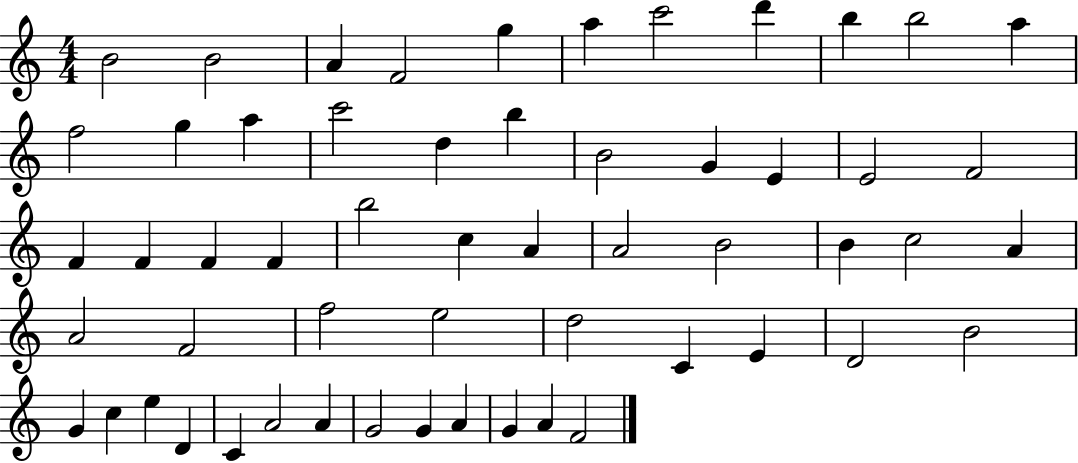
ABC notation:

X:1
T:
M:4/4
L:1/8
K:C
B4 B4 | A2 F4 g2 | a2 c'4 d'2 | b2 b4 a2 |
f4 g2 a2 | c'4 d2 b2 | B4 G2 E2 | E4 F4 |
F2 F2 F2 F2 | b4 c2 A2 | A4 B4 | B2 c4 A2 |
A4 F4 | f4 e4 | d4 C2 E2 | D4 B4 |
G2 c2 e2 D2 | C2 A4 A2 | G4 G2 A2 | G2 A2 F4 |]